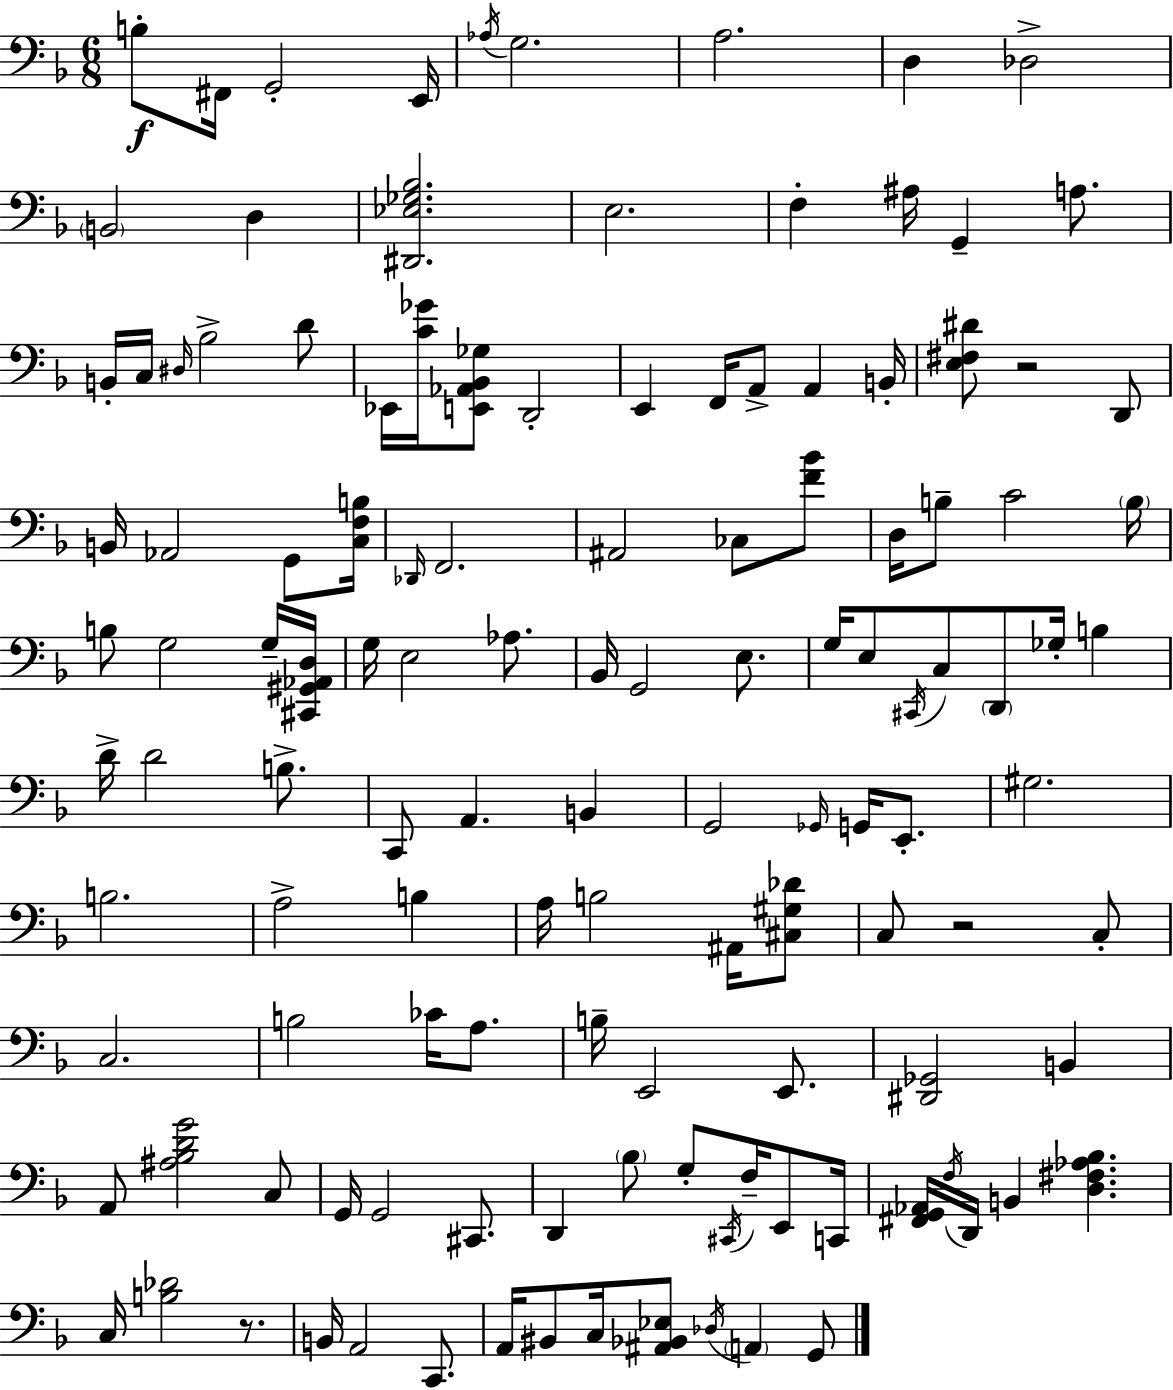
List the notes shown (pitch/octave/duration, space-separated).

B3/e F#2/s G2/h E2/s {Ab3/s} G3/h. A3/h. D3/q Db3/h B2/h D3/q [D#2,Eb3,Gb3,Bb3]/h. E3/h. F3/q A#3/s G2/q A3/e. B2/s C3/s {D#3/s} Bb3/h D4/e Eb2/s [C4,Gb4]/s [E2,Ab2,Bb2,Gb3]/e D2/h E2/q F2/s A2/e A2/q B2/s [E3,F#3,D#4]/e R/h D2/e B2/s Ab2/h G2/e [C3,F3,B3]/s {Db2/s} F2/h. A#2/h Cb3/e [F4,Bb4]/e D3/s B3/e C4/h B3/s B3/e G3/h G3/s [C#2,G#2,Ab2,D3]/s G3/s E3/h Ab3/e. Bb2/s G2/h E3/e. G3/s E3/e {C#2/s} C3/e D2/e Gb3/s B3/q D4/s D4/h B3/e. C2/e A2/q. B2/q G2/h {Gb2/s} G2/s E2/e. G#3/h. B3/h. A3/h B3/q A3/s B3/h A#2/s [C#3,G#3,Db4]/e C3/e R/h C3/e C3/h. B3/h Cb4/s A3/e. B3/s E2/h E2/e. [D#2,Gb2]/h B2/q A2/e [A#3,Bb3,D4,G4]/h C3/e G2/s G2/h C#2/e. D2/q Bb3/e G3/e {C#2/s} F3/s E2/e C2/s [F#2,G2,Ab2]/s {F3/s} D2/s B2/q [D3,F#3,Ab3,Bb3]/q. C3/s [B3,Db4]/h R/e. B2/s A2/h C2/e. A2/s B#2/e C3/s [A#2,Bb2,Eb3]/e {Db3/s} A2/q G2/e